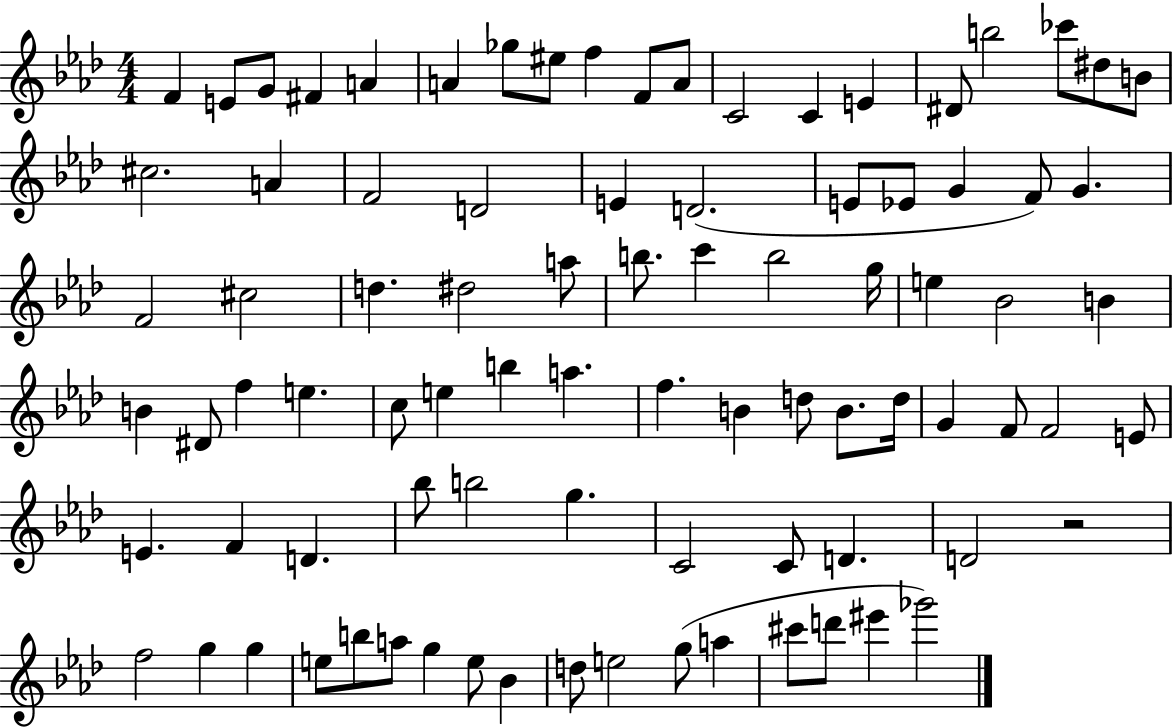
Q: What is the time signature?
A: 4/4